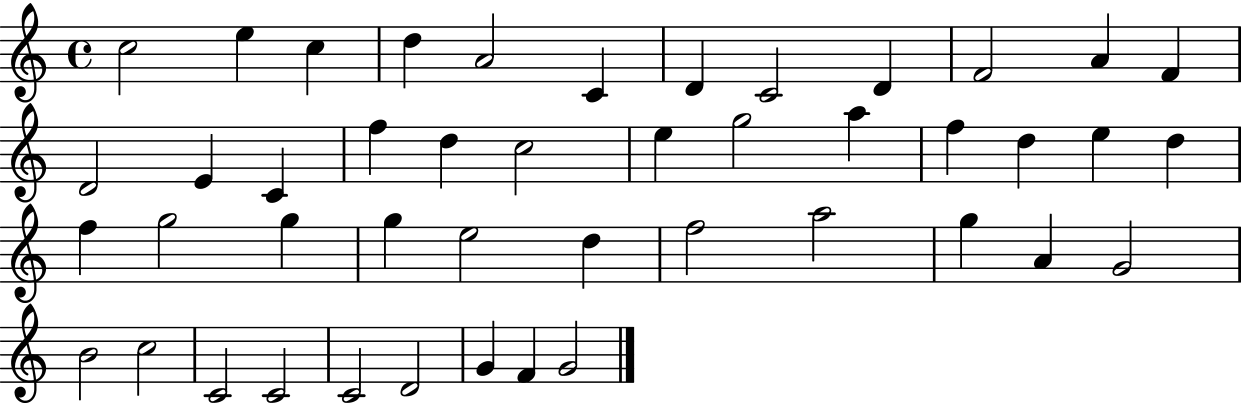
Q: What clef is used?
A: treble